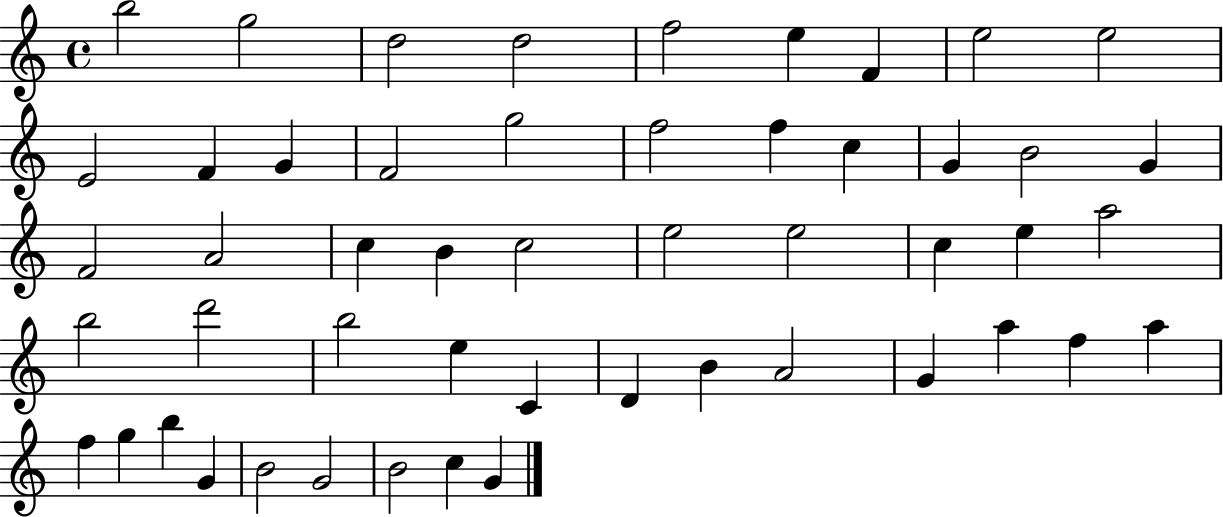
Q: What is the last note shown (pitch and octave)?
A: G4